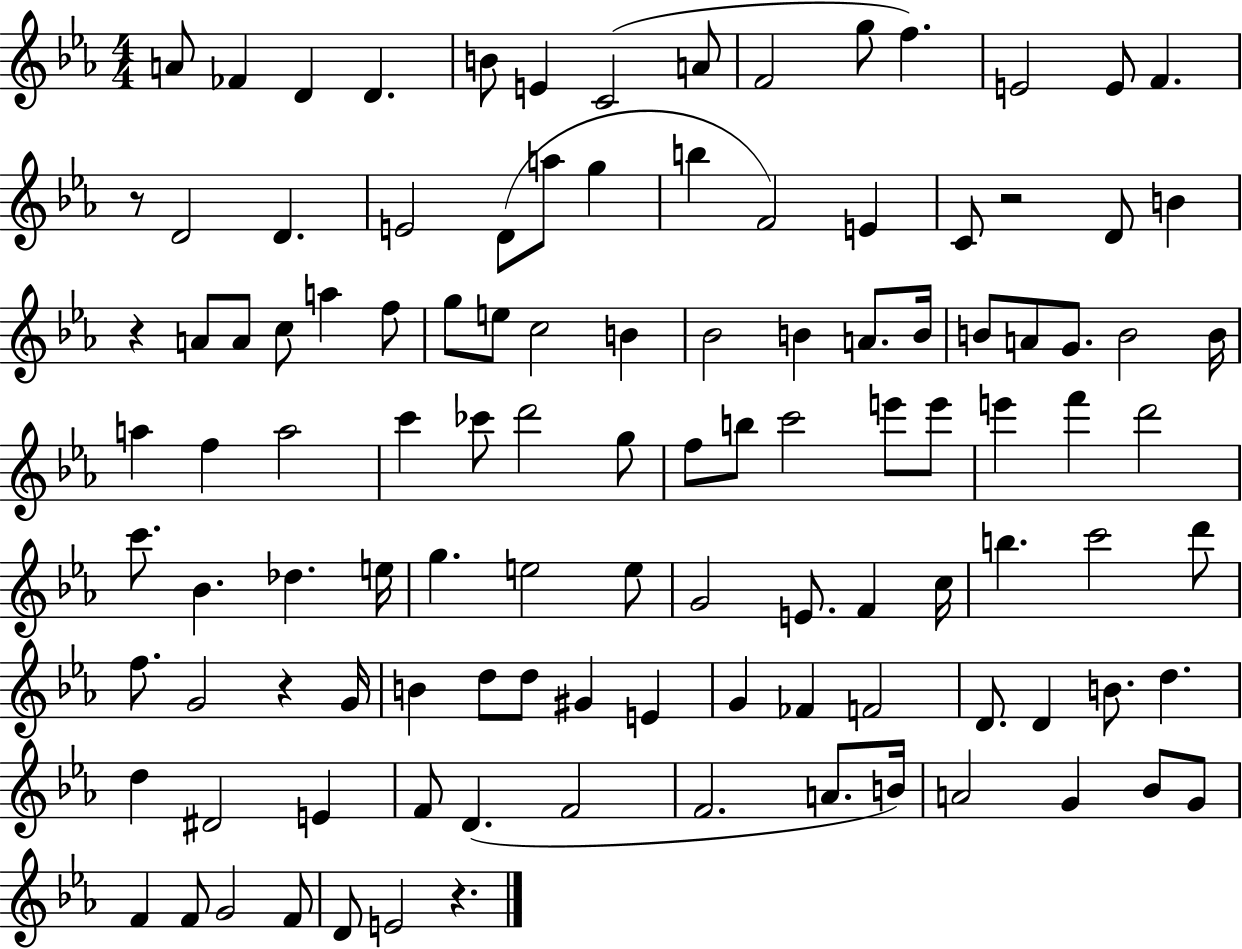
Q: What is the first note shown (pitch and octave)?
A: A4